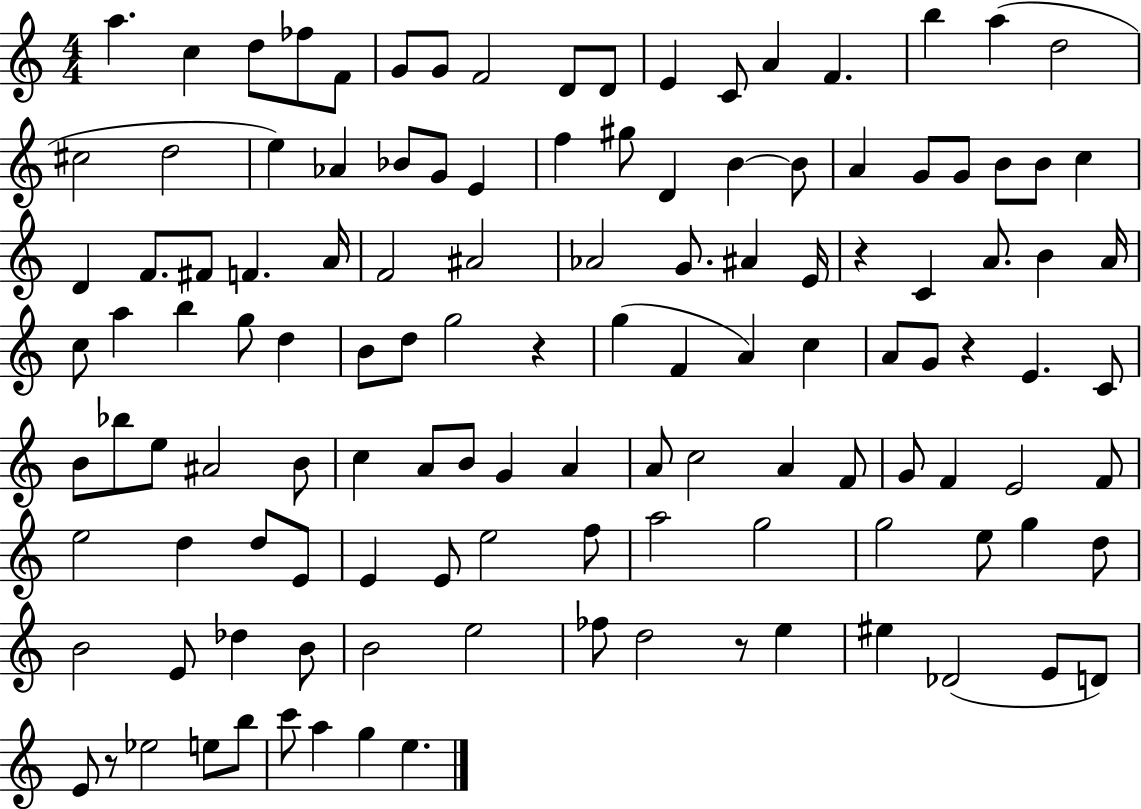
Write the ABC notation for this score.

X:1
T:
M:4/4
L:1/8
K:C
a3 c2 d _f =F | G G F4 D D | E2 C A2 F3 | b2 (a2 d4 |
^c4 d4 | e2) _A2 _B G E2 | f2 ^g D2 B2- B | A2 G G B B c2 |
D2 F3/2 ^F =F3 A/2 | F4 ^A4 | _A4 G3/2 ^A2 E/2 | z2 C2 A3/2 B2 A/2 |
c a2 b2 g d2 | B d g4 z2 | (g2 F2 A2) c2 | A G z2 E3 C |
B _b e ^A4 =B | c2 A B G2 A2 | A c4 A2 F | G F2 E4 F |
e4 d2 d E | E2 E e4 f | a4 g4 | g4 e g2 d |
B4 E _d2 B | B4 e4 | _f d4 z e2 | ^e2 (_D4 =E =D) |
E z _e4 =e b | c' a2 g2 e3 |]